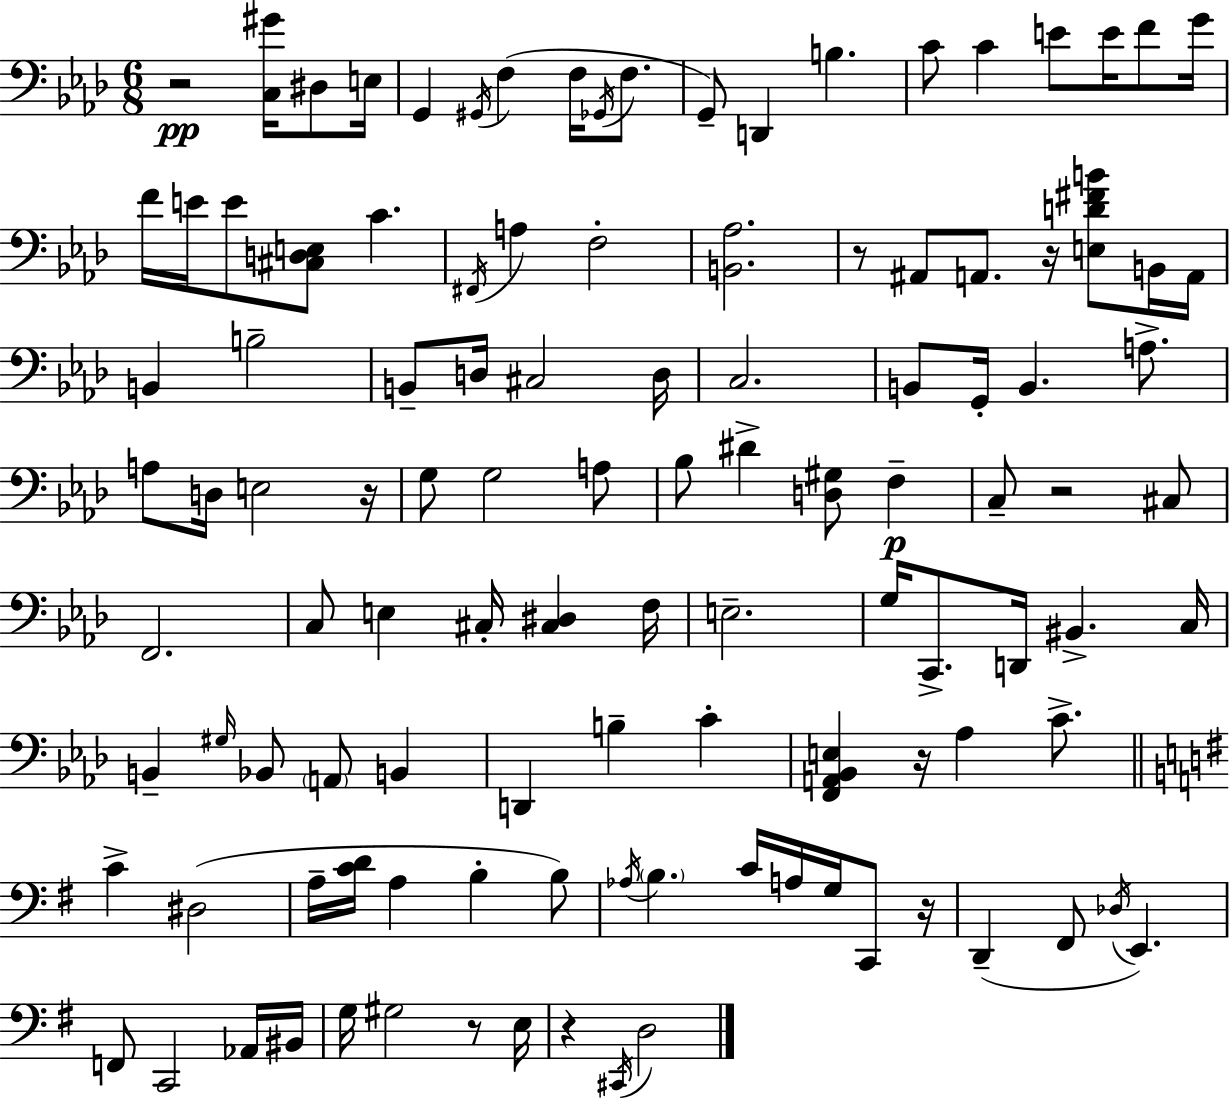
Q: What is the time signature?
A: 6/8